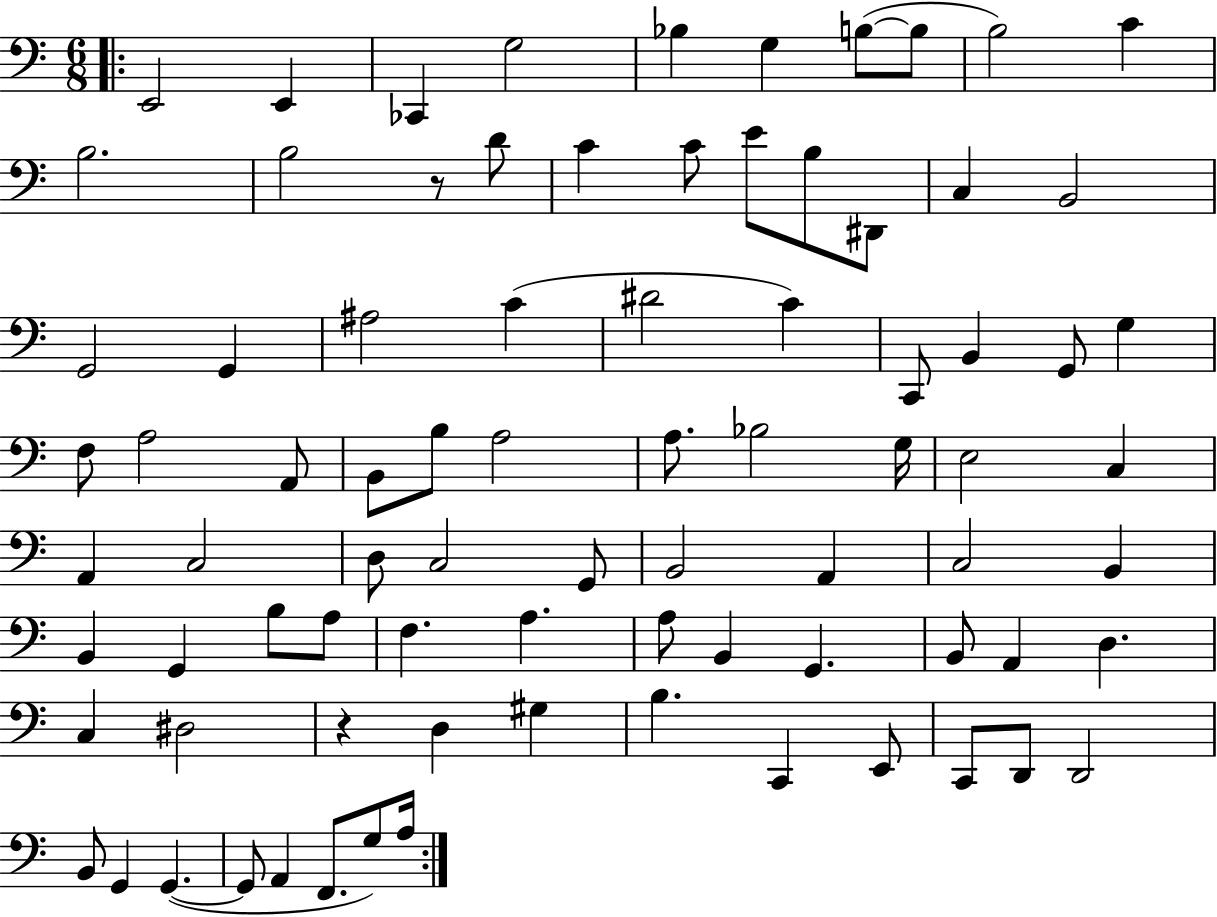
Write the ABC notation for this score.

X:1
T:
M:6/8
L:1/8
K:C clef=bass
|: E,,4 E,,2 | _C,,2 G,4 | _B,2 G,2 (=B,- =B, | B,4) C2 |
B,6 | B,4 z D | C2 C E B, ^D,, | C,2 B,,4 |
G,,4 G,,2 | ^A,4 (C2 | ^D4 C2) | C,, B,,2 G,, G,2 |
F, A,4 A,, | B,, B, A,4 | A,3/2 _B,4 G,/2 | E,4 C,2 |
A,,2 C,4 | D, C,4 G,, | B,,4 A,,2 | C,4 B,,2 |
B,,2 G,,2 B, A, | F,3 A,3 | A, B,,2 G,,3 | B,, A,,2 D,3 |
C,2 ^D,4 | z2 D,2 ^G,2 | B,3 C,,2 E,, | C,, D,, D,,4 |
B,, G,,2 (G,,3- | G,, A,,2 F,,3/2 G,) A,/2 :|